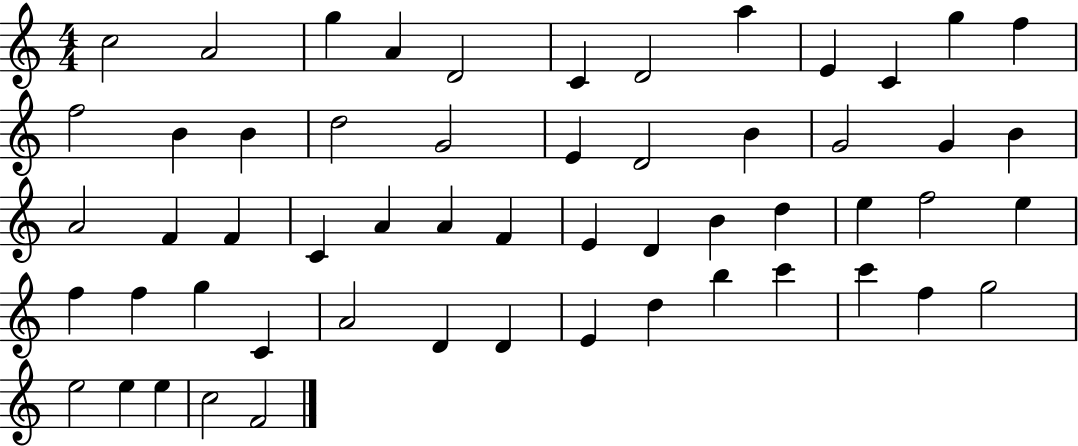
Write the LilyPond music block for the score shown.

{
  \clef treble
  \numericTimeSignature
  \time 4/4
  \key c \major
  c''2 a'2 | g''4 a'4 d'2 | c'4 d'2 a''4 | e'4 c'4 g''4 f''4 | \break f''2 b'4 b'4 | d''2 g'2 | e'4 d'2 b'4 | g'2 g'4 b'4 | \break a'2 f'4 f'4 | c'4 a'4 a'4 f'4 | e'4 d'4 b'4 d''4 | e''4 f''2 e''4 | \break f''4 f''4 g''4 c'4 | a'2 d'4 d'4 | e'4 d''4 b''4 c'''4 | c'''4 f''4 g''2 | \break e''2 e''4 e''4 | c''2 f'2 | \bar "|."
}